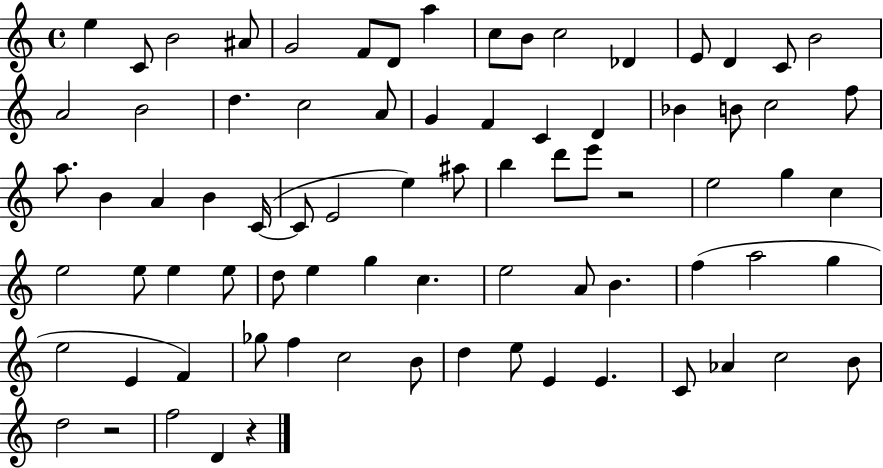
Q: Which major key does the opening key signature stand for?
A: C major